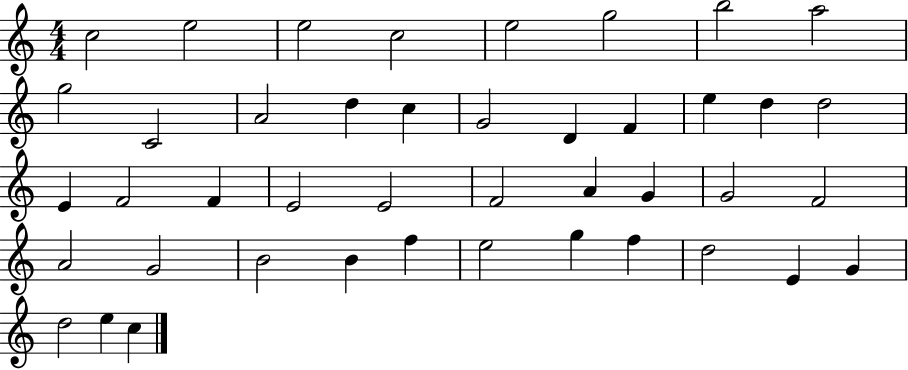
{
  \clef treble
  \numericTimeSignature
  \time 4/4
  \key c \major
  c''2 e''2 | e''2 c''2 | e''2 g''2 | b''2 a''2 | \break g''2 c'2 | a'2 d''4 c''4 | g'2 d'4 f'4 | e''4 d''4 d''2 | \break e'4 f'2 f'4 | e'2 e'2 | f'2 a'4 g'4 | g'2 f'2 | \break a'2 g'2 | b'2 b'4 f''4 | e''2 g''4 f''4 | d''2 e'4 g'4 | \break d''2 e''4 c''4 | \bar "|."
}